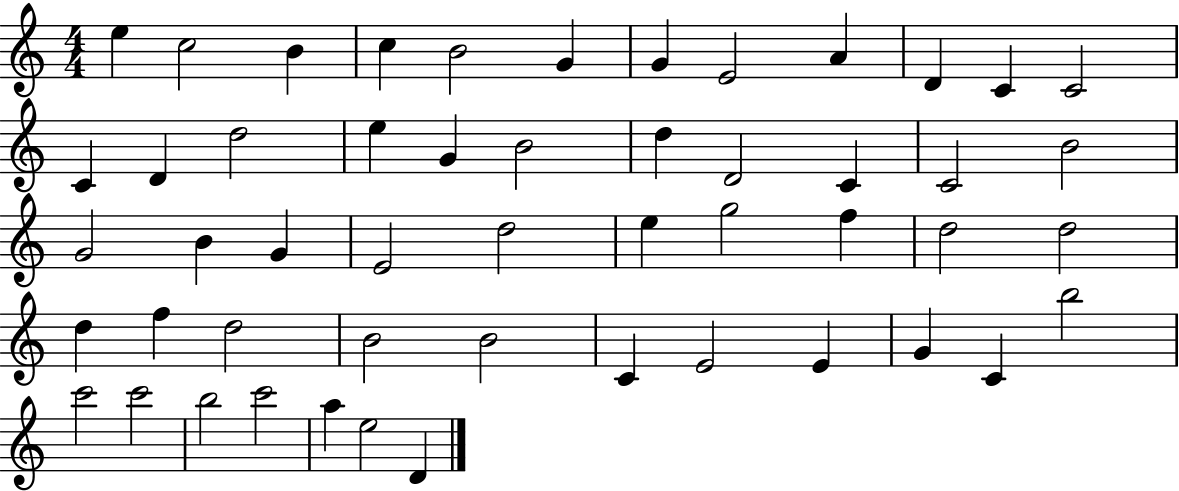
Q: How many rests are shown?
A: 0